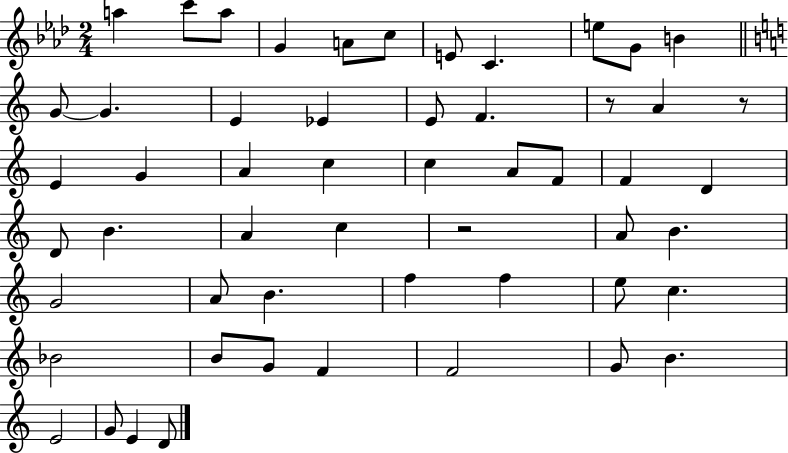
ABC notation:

X:1
T:
M:2/4
L:1/8
K:Ab
=a2 c' =a | G2 =A c | =E C3 | =e G =B2 ||
K:C
G- G3 | E2 _E2 | E F3 | z A2 z |
E2 G2 | A2 c2 | c2 A F | F2 D2 |
D B3 | A2 c2 | z4 | A B3 |
G4 | A B3 | f2 f2 | e c3 |
_B4 | B G F2 | F4 | G B3 |
E4 | G E2 D |]